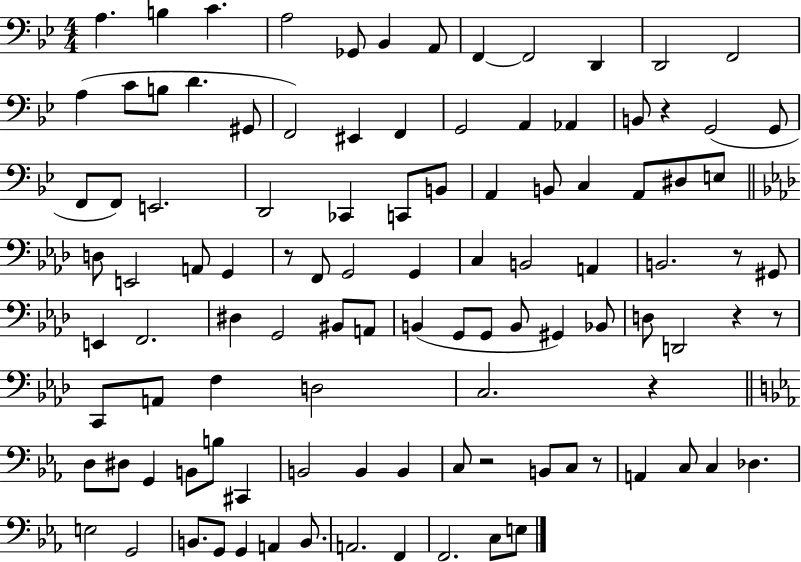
{
  \clef bass
  \numericTimeSignature
  \time 4/4
  \key bes \major
  a4. b4 c'4. | a2 ges,8 bes,4 a,8 | f,4~ f,2 d,4 | d,2 f,2 | \break a4( c'8 b8 d'4. gis,8 | f,2) eis,4 f,4 | g,2 a,4 aes,4 | b,8 r4 g,2( g,8 | \break f,8 f,8) e,2. | d,2 ces,4 c,8 b,8 | a,4 b,8 c4 a,8 dis8 e8 | \bar "||" \break \key aes \major d8 e,2 a,8 g,4 | r8 f,8 g,2 g,4 | c4 b,2 a,4 | b,2. r8 gis,8 | \break e,4 f,2. | dis4 g,2 bis,8 a,8 | b,4( g,8 g,8 b,8 gis,4) bes,8 | d8 d,2 r4 r8 | \break c,8 a,8 f4 d2 | c2. r4 | \bar "||" \break \key c \minor d8 dis8 g,4 b,8 b8 cis,4 | b,2 b,4 b,4 | c8 r2 b,8 c8 r8 | a,4 c8 c4 des4. | \break e2 g,2 | b,8. g,8 g,4 a,4 b,8. | a,2. f,4 | f,2. c8 e8 | \break \bar "|."
}